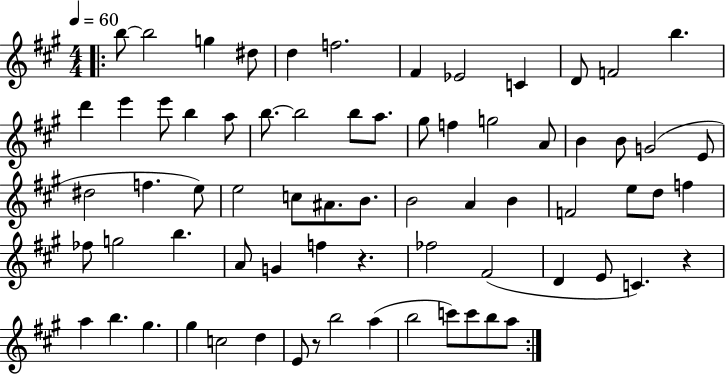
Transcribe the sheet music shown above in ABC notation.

X:1
T:
M:4/4
L:1/8
Q:1/4=60
K:A
|: b- b4 =g2 ^d | d2 =f6 | F2 _E4 =C2 | D =F4 b3 |
d'2 e'2 e' b2 a | b3/2- b4 b a3/2 | g =f2 =g4 A | B2 B (=G4 E |
^d4 =f3 e) | e4 =c ^A3/2 B3/2 | B4 A2 B2 | =F4 e d =f2 |
_f =g4 b3 | A =G2 =f2 z3 | _f4 (^F4 | D2 E =C3) z2 |
a2 b3 g3 | g2 =c4 d2 | E z b4 (a2 | b4 =c') =c' b a :|